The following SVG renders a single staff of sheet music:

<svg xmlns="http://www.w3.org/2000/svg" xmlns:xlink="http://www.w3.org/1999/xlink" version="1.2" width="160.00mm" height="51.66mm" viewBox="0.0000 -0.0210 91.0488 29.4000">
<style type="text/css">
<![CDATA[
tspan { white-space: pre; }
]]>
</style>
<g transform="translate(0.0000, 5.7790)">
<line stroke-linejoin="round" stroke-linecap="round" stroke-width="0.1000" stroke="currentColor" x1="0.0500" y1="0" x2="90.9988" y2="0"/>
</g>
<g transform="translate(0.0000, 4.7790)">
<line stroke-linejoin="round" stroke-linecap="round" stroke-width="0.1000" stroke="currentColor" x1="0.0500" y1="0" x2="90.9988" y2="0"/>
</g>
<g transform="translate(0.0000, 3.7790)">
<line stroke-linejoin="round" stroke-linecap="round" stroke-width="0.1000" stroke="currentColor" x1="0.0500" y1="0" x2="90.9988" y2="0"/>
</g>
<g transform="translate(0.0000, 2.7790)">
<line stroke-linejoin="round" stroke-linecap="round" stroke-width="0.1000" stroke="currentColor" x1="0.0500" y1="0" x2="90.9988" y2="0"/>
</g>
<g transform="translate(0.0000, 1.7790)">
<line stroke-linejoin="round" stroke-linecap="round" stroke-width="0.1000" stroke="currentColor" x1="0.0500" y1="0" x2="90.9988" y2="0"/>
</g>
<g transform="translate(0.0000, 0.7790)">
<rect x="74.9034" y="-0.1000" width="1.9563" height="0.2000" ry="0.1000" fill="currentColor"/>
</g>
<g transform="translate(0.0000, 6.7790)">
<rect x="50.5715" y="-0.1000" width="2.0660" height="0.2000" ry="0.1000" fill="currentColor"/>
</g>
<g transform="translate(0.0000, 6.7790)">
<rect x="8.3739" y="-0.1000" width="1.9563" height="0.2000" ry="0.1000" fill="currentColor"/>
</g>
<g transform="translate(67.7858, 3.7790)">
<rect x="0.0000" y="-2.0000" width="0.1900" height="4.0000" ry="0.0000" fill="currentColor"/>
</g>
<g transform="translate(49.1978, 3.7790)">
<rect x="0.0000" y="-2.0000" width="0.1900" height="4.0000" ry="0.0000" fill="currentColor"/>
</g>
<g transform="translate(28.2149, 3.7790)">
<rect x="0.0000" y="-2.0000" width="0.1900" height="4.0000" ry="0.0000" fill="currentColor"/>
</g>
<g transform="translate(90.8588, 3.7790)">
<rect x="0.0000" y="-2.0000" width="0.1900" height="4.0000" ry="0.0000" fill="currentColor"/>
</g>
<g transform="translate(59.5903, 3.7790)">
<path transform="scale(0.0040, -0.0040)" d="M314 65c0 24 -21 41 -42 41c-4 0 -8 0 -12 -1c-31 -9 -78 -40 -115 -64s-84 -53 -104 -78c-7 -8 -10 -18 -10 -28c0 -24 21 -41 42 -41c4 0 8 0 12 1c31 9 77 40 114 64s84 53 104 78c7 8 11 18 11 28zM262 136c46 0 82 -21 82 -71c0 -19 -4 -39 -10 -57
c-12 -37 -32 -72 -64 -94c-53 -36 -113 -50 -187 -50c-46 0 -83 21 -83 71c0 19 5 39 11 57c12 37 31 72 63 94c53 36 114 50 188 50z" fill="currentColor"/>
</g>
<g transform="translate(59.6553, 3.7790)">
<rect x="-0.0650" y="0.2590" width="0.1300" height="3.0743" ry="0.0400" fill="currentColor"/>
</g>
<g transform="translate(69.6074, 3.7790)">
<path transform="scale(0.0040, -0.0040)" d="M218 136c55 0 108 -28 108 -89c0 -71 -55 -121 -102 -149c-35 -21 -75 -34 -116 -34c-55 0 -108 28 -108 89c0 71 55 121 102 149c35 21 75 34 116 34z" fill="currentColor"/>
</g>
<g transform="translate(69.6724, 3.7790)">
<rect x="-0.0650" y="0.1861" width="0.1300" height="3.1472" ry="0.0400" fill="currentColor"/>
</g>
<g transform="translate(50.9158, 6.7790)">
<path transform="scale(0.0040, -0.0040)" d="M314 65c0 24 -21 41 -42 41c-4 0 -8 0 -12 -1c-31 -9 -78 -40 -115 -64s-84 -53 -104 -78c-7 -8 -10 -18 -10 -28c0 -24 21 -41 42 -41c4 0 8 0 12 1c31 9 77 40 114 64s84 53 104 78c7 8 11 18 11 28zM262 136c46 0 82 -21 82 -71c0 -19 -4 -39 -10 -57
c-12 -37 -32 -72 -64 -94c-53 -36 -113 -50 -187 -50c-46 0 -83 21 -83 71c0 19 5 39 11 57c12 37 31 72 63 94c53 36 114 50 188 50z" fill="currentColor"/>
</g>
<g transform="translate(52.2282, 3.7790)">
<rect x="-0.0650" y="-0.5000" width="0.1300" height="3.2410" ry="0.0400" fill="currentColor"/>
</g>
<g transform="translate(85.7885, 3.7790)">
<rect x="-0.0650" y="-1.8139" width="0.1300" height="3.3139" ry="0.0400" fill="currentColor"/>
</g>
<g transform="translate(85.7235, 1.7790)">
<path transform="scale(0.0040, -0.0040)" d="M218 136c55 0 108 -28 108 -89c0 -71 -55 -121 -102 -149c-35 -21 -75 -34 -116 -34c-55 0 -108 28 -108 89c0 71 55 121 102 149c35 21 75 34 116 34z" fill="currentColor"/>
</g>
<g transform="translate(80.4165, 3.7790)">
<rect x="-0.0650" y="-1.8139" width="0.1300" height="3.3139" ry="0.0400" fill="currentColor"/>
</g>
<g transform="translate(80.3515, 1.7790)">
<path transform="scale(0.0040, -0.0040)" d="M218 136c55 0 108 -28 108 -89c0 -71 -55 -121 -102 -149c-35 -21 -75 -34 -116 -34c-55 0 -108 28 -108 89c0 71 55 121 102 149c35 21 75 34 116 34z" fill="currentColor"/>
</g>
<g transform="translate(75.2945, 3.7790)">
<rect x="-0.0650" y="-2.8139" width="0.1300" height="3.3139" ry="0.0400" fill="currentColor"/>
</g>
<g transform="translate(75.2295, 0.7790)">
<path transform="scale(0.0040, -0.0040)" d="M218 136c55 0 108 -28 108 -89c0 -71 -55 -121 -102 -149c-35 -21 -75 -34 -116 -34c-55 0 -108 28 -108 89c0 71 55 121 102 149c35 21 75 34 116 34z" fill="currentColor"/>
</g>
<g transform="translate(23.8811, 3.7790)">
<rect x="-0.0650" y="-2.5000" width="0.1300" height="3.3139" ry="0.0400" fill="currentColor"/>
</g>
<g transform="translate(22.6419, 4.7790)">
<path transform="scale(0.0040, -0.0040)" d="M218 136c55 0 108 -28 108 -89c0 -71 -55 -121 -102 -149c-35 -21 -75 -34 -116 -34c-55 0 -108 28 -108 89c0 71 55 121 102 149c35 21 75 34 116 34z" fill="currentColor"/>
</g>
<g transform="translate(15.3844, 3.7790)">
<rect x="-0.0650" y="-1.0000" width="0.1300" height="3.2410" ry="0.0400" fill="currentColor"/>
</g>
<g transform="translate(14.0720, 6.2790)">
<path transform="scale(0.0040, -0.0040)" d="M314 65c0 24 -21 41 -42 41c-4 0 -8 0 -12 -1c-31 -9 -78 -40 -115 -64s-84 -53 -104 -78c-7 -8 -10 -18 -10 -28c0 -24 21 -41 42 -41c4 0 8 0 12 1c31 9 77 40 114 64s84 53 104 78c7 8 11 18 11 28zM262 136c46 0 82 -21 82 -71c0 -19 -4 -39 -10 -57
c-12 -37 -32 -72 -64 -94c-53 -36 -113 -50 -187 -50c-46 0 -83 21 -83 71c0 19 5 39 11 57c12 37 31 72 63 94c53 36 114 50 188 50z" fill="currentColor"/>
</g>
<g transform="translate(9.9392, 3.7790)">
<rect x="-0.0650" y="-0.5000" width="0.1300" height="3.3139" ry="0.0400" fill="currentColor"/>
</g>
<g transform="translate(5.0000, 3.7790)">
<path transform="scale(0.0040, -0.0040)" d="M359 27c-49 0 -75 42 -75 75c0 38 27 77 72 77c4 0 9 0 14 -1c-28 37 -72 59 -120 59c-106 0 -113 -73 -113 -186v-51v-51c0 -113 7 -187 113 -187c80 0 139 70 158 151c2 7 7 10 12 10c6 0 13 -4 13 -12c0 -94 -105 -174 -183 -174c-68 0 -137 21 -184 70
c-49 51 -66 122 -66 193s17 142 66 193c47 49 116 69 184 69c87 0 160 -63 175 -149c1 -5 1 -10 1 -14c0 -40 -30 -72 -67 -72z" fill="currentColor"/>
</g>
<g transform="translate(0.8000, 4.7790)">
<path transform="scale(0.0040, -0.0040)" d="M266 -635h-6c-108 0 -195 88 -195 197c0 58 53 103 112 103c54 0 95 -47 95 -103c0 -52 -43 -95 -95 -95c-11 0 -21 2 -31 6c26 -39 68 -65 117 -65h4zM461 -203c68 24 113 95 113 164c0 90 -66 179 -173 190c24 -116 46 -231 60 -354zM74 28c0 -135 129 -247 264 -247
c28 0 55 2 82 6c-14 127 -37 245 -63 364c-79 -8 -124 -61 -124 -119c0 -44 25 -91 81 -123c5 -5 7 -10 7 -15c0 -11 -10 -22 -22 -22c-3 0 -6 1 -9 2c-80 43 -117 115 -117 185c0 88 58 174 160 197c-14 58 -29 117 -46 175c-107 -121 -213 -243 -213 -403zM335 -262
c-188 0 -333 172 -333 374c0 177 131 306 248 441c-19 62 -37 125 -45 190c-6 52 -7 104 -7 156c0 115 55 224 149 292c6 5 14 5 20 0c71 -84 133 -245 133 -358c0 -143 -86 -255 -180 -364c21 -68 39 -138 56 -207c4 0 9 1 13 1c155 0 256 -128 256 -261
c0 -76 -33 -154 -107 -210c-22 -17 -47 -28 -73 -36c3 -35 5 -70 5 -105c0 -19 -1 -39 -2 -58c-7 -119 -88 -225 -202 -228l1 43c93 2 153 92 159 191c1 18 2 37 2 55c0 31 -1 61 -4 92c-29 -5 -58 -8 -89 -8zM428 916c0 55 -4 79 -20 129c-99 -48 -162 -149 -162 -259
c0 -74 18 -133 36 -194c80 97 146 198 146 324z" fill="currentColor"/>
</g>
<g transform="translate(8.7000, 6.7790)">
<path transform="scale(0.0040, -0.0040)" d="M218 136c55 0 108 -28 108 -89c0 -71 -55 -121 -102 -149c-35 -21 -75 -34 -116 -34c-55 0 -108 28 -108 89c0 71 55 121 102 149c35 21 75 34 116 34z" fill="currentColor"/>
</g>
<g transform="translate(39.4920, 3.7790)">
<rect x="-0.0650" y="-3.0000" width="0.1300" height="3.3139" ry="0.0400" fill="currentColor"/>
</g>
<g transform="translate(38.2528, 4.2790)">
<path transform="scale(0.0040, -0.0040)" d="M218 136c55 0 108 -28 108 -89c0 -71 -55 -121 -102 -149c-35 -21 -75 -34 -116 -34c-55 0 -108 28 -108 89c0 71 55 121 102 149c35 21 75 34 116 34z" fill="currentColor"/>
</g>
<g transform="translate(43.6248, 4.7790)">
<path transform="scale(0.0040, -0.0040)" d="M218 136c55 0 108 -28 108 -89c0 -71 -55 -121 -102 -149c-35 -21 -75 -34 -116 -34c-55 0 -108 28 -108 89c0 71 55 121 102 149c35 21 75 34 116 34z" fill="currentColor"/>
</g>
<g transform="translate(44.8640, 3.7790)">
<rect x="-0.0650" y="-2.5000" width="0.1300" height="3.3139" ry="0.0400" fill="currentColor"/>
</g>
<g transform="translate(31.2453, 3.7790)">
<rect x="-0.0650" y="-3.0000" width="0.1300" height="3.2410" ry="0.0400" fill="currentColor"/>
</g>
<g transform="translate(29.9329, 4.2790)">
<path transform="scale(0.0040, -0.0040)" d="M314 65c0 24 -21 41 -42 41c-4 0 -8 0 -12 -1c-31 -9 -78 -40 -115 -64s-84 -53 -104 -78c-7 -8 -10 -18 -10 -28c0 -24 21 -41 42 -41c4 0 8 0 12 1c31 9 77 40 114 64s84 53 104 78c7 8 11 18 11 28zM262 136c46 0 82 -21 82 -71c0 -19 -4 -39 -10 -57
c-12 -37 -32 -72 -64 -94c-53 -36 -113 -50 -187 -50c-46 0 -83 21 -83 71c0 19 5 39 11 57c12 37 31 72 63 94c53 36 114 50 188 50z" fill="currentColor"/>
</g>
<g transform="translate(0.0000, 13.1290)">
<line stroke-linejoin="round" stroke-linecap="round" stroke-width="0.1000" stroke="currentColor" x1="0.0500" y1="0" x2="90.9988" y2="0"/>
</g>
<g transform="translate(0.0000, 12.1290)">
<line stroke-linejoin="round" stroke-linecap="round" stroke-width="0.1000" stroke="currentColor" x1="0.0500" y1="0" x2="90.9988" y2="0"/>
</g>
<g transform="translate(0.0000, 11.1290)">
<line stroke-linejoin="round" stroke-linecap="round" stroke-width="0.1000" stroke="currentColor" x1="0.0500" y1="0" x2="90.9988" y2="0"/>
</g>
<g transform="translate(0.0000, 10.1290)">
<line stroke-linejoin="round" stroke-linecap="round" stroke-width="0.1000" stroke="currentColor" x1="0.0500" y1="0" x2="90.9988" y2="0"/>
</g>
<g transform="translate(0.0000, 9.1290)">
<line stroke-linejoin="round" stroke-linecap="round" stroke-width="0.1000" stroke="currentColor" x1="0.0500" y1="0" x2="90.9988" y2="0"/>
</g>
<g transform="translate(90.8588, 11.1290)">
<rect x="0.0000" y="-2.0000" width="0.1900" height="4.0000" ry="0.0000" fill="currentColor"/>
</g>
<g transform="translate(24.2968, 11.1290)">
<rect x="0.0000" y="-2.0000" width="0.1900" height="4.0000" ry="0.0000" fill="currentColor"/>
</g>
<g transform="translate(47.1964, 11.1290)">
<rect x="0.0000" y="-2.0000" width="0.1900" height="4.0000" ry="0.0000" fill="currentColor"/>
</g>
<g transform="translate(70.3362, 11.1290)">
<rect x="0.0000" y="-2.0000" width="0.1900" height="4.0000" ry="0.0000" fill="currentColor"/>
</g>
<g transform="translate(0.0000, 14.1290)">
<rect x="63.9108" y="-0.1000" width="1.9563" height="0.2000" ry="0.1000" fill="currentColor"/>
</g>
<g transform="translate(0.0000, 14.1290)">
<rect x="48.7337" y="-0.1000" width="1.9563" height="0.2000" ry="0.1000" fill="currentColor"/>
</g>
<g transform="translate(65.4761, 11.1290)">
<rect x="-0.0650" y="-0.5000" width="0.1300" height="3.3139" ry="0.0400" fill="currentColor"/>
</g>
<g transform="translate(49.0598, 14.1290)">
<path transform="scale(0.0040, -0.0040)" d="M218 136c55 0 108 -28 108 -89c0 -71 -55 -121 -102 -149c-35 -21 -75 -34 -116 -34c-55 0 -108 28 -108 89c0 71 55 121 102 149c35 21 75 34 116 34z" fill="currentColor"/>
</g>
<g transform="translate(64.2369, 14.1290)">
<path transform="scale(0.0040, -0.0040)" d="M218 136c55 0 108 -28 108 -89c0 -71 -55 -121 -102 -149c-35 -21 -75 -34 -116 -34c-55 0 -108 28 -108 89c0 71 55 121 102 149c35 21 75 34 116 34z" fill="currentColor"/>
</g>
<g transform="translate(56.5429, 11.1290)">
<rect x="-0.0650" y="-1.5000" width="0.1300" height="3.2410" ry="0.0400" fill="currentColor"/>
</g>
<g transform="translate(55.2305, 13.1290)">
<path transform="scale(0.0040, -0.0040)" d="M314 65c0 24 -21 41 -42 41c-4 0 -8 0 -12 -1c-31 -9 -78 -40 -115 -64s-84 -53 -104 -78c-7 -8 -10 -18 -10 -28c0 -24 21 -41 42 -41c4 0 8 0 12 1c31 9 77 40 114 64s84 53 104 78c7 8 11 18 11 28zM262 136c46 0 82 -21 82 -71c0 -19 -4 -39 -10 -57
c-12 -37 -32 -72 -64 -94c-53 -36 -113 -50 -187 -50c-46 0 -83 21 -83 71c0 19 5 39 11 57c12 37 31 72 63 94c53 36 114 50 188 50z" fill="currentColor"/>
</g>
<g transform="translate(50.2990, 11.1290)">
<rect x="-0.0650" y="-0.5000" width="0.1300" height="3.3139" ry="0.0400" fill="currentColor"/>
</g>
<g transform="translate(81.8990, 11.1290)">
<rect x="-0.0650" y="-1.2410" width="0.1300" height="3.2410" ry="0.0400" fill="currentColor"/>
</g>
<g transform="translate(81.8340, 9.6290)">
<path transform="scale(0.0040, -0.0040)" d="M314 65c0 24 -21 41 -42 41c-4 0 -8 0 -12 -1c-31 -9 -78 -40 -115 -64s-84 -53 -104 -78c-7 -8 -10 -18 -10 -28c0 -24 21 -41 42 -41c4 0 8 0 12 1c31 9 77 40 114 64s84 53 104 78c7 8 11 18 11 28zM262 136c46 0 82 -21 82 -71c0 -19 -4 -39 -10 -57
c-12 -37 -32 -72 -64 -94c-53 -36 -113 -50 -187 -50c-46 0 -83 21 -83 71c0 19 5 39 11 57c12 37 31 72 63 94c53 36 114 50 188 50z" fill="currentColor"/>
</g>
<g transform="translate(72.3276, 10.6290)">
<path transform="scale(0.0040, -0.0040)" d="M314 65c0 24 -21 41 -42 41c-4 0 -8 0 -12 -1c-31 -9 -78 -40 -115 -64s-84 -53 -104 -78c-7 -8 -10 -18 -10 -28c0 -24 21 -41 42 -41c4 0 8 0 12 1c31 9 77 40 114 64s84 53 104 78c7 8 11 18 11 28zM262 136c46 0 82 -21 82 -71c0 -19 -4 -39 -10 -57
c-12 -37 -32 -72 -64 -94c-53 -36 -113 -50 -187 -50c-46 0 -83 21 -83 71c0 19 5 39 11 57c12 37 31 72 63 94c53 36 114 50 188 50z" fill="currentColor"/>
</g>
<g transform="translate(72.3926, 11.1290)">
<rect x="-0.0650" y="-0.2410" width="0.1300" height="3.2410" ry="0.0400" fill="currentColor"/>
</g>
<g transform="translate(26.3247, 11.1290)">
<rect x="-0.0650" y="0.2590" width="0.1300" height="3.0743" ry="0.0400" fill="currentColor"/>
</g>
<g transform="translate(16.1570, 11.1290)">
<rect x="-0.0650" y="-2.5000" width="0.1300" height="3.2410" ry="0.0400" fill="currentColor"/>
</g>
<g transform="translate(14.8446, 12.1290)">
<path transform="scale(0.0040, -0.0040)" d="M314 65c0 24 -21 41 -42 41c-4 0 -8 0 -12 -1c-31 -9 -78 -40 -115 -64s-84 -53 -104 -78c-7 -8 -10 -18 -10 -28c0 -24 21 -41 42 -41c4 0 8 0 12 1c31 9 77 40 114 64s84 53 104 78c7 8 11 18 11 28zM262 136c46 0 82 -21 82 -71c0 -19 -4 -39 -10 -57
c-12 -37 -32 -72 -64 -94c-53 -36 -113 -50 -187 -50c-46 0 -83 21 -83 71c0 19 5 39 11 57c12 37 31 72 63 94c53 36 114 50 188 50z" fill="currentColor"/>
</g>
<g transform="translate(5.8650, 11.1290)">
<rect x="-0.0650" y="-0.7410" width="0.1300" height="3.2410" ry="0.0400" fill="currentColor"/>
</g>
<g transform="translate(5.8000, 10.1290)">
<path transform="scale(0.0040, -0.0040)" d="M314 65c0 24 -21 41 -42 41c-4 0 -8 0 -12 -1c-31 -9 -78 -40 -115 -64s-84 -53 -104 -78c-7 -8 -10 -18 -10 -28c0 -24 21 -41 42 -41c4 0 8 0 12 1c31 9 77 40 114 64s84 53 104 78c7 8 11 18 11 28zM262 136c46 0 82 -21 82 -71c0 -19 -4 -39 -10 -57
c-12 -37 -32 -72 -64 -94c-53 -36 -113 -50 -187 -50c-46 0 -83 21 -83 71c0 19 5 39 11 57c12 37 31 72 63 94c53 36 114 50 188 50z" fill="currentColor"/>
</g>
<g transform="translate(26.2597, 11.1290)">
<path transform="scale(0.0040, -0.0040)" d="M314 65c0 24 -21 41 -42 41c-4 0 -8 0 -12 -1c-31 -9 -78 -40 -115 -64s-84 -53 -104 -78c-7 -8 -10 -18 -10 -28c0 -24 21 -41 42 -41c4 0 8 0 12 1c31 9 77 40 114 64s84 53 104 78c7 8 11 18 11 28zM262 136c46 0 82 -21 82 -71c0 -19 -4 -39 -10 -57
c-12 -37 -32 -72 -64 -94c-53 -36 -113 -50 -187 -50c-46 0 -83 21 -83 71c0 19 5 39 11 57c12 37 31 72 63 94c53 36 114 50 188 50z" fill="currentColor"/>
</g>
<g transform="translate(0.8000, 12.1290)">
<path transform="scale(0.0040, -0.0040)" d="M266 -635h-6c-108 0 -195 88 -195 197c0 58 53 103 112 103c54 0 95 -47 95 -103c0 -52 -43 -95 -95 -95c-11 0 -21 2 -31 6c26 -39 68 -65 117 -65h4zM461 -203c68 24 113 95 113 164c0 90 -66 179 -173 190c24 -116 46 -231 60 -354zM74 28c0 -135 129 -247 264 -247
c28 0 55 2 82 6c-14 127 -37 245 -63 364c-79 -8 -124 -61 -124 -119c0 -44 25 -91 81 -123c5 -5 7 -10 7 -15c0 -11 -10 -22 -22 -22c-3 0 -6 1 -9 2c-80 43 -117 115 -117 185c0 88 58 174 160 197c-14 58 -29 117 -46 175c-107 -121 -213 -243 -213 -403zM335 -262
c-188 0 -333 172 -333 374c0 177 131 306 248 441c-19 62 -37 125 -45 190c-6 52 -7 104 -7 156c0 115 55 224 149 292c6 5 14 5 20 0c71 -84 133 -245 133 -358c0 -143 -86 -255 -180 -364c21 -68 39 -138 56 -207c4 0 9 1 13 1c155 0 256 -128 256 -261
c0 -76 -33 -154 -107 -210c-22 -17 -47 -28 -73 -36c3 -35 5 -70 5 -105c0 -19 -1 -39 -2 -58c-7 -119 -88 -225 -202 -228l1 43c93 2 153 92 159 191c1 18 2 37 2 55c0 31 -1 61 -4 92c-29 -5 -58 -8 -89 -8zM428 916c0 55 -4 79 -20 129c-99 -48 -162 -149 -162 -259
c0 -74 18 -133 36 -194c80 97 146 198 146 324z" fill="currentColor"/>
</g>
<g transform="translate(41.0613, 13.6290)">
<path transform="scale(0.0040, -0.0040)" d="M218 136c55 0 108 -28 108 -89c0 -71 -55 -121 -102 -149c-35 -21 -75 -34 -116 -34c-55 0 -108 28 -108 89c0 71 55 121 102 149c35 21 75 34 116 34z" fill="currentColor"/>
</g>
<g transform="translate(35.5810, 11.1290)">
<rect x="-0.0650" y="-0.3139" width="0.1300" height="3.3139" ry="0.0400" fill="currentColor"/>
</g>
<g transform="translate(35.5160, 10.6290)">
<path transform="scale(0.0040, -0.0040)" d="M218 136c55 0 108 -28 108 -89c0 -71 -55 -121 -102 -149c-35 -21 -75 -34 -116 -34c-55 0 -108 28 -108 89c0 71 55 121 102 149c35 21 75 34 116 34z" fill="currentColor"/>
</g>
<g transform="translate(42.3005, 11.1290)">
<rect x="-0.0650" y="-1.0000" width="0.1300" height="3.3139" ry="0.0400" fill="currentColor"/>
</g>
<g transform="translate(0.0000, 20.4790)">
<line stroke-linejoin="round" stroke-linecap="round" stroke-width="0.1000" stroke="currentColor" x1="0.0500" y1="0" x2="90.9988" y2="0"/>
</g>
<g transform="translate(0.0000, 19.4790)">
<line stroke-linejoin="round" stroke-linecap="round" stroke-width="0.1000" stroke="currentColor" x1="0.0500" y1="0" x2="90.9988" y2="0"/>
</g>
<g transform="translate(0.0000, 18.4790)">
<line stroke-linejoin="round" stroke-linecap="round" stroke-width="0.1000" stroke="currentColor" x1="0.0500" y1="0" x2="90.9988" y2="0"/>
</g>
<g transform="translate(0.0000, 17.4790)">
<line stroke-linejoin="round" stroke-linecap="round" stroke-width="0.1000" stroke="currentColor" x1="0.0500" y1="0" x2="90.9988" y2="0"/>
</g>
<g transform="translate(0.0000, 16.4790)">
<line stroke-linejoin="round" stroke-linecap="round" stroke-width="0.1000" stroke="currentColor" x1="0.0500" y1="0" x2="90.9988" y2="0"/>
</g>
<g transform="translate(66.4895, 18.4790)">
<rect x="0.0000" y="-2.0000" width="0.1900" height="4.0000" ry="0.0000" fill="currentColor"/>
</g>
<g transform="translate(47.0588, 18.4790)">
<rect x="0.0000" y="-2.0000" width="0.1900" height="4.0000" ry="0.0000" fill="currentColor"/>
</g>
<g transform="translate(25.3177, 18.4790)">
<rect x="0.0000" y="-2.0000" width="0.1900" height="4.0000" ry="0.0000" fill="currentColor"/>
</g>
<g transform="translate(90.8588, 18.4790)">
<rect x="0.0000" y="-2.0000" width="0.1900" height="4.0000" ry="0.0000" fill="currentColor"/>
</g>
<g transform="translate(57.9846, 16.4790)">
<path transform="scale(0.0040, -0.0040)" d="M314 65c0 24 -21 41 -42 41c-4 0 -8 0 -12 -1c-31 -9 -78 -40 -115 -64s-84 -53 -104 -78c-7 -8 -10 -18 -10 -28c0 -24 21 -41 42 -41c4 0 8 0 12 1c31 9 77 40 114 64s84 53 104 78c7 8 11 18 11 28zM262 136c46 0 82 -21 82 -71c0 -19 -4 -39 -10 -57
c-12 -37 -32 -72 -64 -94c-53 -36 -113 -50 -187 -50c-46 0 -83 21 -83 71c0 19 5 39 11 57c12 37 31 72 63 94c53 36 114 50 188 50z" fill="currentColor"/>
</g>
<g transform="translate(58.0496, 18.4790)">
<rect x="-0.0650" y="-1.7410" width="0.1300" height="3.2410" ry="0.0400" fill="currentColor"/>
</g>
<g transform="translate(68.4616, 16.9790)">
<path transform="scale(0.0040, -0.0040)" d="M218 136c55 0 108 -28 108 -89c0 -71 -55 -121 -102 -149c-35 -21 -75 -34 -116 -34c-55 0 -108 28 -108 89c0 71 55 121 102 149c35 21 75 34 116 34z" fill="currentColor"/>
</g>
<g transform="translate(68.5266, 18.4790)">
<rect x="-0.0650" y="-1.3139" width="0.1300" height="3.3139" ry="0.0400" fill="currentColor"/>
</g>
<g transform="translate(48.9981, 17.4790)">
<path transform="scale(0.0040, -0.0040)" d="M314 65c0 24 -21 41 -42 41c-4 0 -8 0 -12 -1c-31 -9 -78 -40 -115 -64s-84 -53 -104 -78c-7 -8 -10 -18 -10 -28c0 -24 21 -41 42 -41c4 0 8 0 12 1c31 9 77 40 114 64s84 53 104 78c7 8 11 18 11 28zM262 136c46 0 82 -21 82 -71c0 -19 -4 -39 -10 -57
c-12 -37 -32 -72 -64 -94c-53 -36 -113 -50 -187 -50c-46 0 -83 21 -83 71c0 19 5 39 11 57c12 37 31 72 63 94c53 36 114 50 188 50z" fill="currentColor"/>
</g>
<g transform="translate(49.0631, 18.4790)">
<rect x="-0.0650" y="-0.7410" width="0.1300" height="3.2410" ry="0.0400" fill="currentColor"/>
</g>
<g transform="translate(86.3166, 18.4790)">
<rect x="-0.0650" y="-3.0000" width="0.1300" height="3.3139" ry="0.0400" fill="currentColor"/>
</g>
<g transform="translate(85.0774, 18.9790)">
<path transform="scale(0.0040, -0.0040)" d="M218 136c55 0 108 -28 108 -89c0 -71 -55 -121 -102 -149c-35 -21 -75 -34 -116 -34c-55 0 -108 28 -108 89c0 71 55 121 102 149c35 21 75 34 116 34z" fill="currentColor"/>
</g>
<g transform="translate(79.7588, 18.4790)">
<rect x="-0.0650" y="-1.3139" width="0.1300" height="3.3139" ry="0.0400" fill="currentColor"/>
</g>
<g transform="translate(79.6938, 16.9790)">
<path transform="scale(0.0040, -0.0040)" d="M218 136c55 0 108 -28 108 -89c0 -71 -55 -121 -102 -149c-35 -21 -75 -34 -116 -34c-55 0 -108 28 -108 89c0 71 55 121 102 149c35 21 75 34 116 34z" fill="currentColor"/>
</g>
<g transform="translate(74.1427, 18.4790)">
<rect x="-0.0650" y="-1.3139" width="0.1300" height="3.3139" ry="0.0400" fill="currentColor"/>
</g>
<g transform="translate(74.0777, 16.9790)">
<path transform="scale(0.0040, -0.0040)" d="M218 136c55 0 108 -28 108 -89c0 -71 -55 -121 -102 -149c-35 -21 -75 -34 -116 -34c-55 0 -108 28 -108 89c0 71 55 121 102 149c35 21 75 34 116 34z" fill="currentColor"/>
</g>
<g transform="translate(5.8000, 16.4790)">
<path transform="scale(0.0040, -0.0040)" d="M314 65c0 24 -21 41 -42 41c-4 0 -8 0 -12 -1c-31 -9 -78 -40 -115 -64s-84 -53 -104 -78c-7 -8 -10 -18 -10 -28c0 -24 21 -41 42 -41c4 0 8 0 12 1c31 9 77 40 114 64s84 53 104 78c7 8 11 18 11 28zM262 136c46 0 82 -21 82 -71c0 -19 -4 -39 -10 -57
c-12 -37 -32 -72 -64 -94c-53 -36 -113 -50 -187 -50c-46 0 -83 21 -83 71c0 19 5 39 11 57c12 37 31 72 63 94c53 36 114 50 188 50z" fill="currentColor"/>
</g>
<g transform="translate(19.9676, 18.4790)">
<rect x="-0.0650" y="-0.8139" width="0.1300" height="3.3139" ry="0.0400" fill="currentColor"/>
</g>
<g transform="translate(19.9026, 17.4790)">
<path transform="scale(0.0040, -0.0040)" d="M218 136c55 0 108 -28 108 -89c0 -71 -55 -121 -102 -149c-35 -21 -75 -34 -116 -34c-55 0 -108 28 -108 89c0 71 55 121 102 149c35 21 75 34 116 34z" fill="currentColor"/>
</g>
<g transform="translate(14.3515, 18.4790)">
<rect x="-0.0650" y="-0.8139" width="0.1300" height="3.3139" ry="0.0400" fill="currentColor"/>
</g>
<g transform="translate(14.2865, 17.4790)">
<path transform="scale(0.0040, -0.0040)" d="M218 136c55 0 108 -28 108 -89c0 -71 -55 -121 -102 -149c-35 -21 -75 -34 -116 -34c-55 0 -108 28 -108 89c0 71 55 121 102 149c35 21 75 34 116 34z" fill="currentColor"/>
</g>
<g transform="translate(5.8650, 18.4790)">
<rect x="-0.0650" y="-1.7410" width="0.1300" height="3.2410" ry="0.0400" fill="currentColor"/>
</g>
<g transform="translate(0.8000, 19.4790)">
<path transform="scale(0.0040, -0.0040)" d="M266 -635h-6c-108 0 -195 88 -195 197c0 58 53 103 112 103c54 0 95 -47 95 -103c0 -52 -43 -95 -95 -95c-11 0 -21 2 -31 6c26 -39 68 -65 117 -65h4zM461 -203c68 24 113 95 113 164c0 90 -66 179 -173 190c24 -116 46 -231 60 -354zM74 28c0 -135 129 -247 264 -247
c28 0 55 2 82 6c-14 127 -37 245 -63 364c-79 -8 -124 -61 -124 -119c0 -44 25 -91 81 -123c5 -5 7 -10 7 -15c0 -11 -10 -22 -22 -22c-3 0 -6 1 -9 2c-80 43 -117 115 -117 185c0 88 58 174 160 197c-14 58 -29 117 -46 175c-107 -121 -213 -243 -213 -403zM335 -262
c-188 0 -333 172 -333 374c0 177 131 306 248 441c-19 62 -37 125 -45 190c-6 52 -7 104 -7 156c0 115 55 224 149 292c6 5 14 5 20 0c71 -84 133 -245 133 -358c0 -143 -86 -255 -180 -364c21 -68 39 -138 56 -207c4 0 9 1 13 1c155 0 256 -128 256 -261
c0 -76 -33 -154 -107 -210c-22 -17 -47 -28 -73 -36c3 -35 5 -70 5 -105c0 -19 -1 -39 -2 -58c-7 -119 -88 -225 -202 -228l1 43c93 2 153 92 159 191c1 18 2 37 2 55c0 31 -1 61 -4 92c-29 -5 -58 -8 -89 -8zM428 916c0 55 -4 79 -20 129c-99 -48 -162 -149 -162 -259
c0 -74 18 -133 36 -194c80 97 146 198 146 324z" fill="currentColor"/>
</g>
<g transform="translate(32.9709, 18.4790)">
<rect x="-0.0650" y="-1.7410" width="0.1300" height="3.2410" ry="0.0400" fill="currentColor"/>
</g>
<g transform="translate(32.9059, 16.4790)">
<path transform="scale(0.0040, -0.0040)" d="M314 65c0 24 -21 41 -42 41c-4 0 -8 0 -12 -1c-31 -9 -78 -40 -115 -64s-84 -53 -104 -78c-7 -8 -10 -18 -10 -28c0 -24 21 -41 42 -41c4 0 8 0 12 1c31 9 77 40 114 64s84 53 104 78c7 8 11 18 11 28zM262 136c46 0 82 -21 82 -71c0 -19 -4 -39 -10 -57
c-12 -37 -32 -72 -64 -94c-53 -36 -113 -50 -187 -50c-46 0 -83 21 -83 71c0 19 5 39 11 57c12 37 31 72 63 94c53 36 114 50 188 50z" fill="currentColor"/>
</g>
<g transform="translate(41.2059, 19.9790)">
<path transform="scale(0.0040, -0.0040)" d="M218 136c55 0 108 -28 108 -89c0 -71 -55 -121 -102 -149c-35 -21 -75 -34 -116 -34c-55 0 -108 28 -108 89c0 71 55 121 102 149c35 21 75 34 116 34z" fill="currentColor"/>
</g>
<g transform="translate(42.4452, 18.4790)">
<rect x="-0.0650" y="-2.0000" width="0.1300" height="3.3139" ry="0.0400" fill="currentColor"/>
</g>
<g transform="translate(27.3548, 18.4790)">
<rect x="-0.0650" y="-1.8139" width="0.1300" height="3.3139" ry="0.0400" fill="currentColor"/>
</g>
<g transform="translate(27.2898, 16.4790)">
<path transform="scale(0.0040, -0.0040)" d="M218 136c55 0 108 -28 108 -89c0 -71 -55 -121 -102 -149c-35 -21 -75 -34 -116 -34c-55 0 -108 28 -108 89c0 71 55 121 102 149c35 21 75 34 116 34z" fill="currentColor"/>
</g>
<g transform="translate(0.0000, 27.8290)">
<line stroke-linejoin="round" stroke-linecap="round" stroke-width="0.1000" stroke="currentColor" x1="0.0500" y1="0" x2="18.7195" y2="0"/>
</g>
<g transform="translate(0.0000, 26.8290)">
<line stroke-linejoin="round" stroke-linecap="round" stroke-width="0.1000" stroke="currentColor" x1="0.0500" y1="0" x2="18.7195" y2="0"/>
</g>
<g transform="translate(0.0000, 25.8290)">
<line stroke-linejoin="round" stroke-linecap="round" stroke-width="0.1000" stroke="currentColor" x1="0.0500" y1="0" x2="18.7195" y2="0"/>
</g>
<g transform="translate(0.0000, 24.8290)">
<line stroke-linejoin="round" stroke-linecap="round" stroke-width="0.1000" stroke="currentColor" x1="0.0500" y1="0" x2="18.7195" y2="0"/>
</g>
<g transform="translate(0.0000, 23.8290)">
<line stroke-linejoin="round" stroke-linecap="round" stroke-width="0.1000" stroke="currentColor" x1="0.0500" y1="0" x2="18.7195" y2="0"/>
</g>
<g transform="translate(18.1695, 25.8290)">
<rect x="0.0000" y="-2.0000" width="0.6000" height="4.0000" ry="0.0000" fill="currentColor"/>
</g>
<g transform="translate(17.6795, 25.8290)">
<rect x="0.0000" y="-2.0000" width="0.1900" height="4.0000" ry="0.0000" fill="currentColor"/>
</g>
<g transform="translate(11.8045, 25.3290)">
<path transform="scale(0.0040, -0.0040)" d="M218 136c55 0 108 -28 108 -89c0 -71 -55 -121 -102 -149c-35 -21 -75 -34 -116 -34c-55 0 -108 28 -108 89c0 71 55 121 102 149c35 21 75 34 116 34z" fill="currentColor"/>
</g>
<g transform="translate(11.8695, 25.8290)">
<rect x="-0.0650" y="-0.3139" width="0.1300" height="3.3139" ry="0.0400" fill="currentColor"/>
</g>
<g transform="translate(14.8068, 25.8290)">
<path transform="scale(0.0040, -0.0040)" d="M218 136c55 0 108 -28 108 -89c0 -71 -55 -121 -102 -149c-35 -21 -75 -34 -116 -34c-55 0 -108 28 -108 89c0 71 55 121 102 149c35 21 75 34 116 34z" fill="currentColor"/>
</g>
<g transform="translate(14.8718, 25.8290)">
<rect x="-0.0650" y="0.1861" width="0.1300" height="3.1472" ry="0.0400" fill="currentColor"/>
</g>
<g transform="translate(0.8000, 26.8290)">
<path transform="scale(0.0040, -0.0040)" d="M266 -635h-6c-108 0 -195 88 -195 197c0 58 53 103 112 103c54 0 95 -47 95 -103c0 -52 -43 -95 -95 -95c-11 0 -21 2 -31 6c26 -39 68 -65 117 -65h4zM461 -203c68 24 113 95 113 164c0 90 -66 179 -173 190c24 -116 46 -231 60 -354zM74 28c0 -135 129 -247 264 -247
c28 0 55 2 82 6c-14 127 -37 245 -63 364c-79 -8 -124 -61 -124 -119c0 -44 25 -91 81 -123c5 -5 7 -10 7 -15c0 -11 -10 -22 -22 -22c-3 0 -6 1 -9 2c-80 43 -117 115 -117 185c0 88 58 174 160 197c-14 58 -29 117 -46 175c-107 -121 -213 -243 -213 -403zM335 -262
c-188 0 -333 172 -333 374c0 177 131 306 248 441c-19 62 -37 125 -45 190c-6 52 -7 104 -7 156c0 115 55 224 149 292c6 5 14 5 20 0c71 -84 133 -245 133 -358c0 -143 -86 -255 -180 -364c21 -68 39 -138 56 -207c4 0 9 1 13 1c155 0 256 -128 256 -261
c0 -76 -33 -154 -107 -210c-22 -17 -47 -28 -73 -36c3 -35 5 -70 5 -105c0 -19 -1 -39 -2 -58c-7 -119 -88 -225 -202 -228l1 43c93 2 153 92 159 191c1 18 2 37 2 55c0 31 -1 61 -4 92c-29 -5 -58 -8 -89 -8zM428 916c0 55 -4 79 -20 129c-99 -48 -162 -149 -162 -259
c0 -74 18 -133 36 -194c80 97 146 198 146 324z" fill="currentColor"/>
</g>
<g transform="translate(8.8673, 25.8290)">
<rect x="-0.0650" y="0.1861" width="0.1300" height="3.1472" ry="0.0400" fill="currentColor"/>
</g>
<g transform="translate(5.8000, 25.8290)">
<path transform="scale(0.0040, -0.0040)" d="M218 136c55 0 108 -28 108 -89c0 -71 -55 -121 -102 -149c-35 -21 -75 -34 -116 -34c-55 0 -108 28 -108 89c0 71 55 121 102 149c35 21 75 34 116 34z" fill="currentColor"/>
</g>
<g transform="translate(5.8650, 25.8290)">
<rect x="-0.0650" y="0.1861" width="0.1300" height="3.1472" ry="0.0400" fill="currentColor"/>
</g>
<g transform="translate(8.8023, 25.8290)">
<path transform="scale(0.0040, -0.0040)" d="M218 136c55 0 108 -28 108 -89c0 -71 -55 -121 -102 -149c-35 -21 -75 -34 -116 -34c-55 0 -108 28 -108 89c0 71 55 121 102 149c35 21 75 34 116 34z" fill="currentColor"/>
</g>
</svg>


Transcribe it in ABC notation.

X:1
T:
M:C
L:1/8
K:C
C2 D4 G2 | A4 A2 G2 | C4 B4 | B2 a2 f2 f2 |
d4 G4 | B4 c2 D2 | C2 E4 C2 | c4 e4 |
f4 d2 d2 | f2 f4 F2 | d4 f4 | e2 e2 e2 A2 |
B2 B2 c2 B2 |]